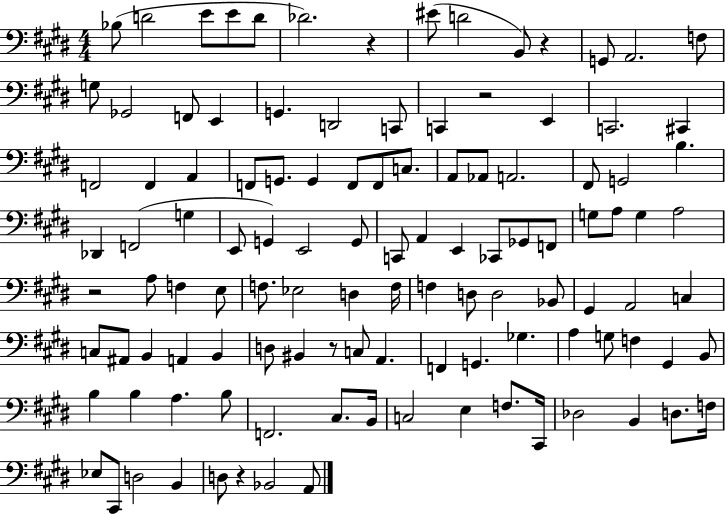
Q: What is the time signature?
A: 4/4